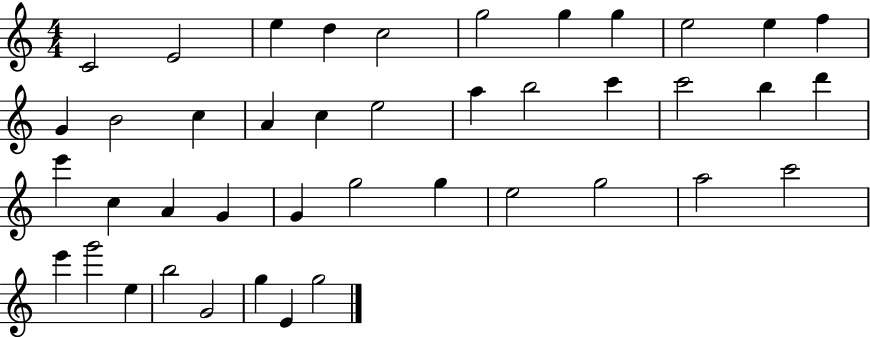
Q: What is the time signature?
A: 4/4